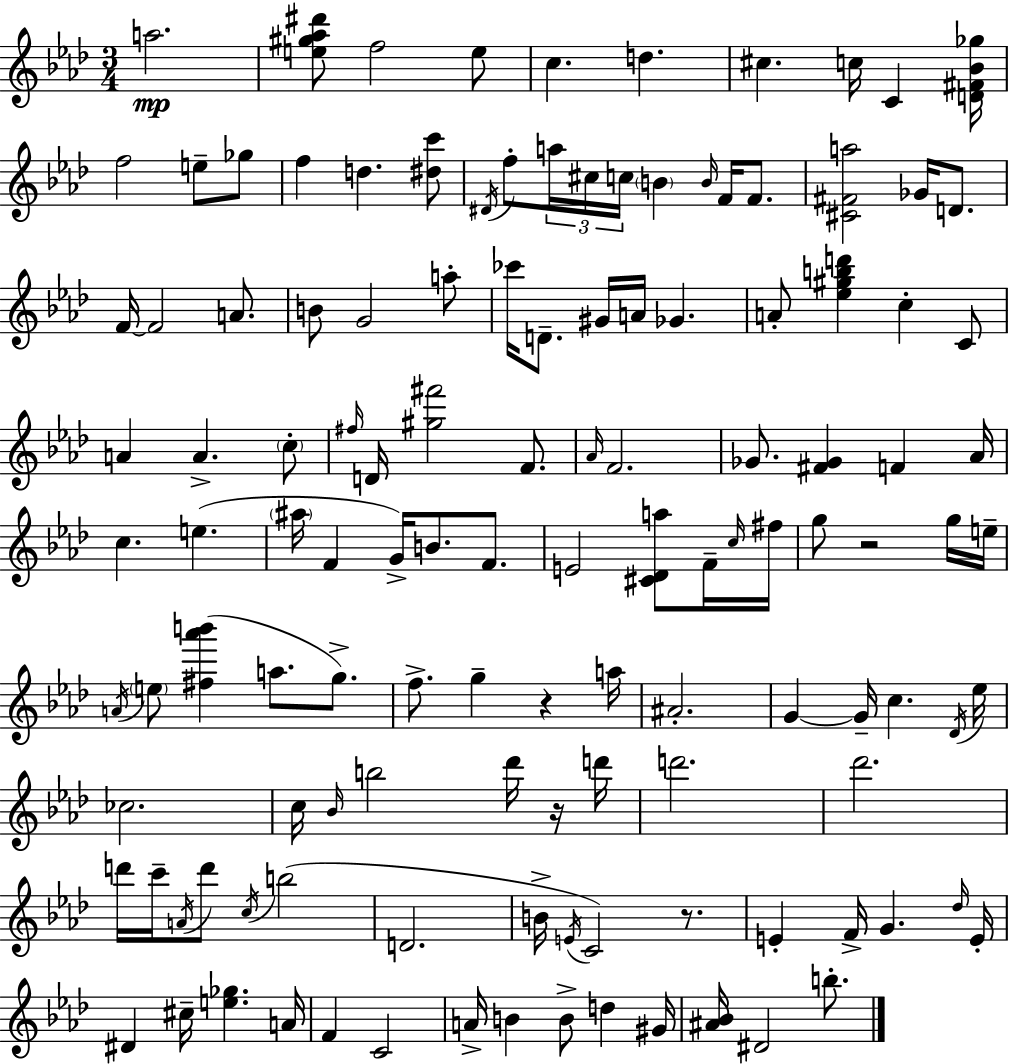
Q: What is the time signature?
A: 3/4